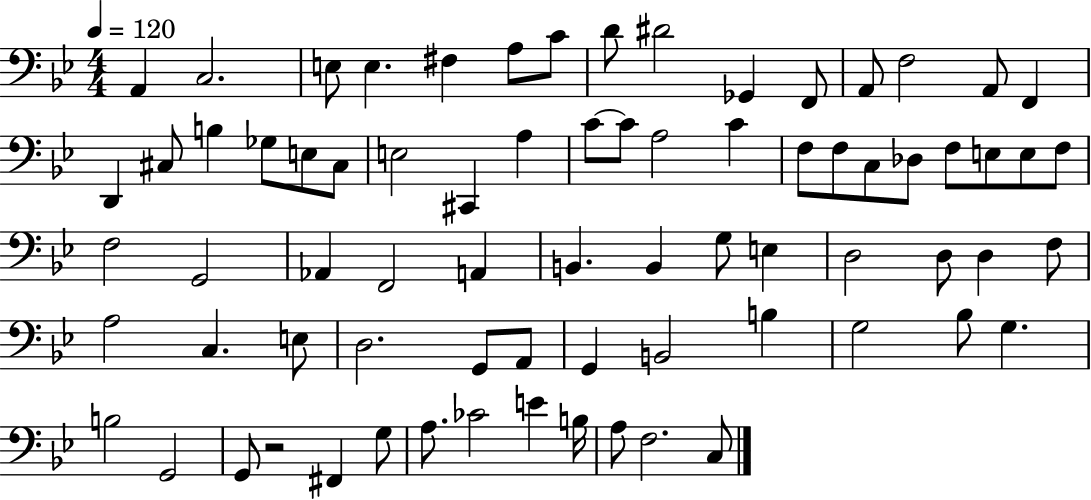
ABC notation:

X:1
T:
M:4/4
L:1/8
Q:1/4=120
K:Bb clef=bass
A,,2 C,6 | =E, =E,3 ^F,2 A, C | D ^D4 _G,,2 F,, | A,, F,4 A,, F,,2 |
D,,2 ^C, =B,2 _G, =E, ^C, | =E,4 ^C,,2 A,2 | C- C A,4 C2 | F, F, C, _D, F, =E, =E, F, |
F,4 G,,4 | _A,,2 F,,4 =A,,2 | =B,,3 =B,,2 G, =E,2 | D,4 D, D,2 F, |
A,4 C,3 =E, | D,6 G,, A,, | G,,2 =B,,4 =B,2 | G,4 B, G,3 |
=B,4 G,,4 | G,, z4 ^F,,2 G, | A,3/2 _C4 =E2 =B,/2 | A, F,6 C, |]